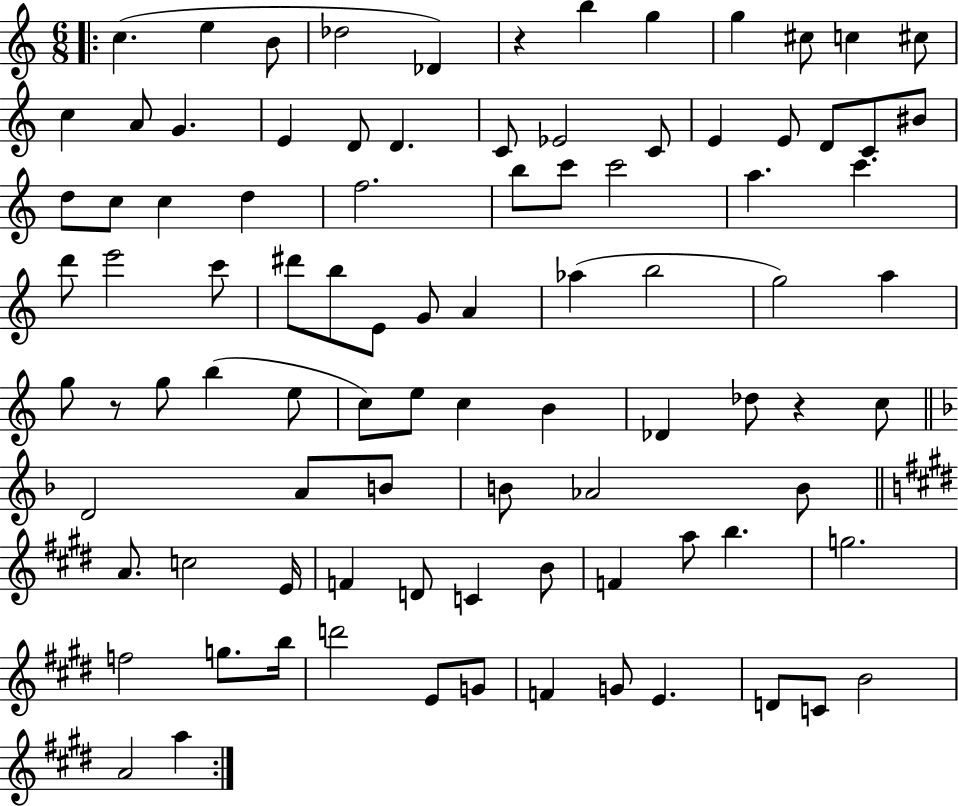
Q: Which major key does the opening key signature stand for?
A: C major